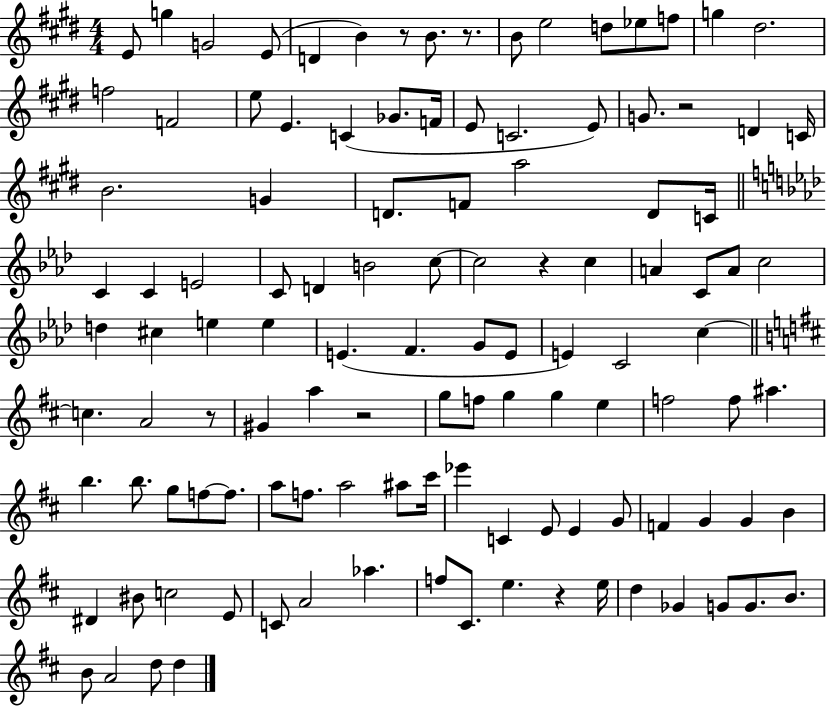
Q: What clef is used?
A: treble